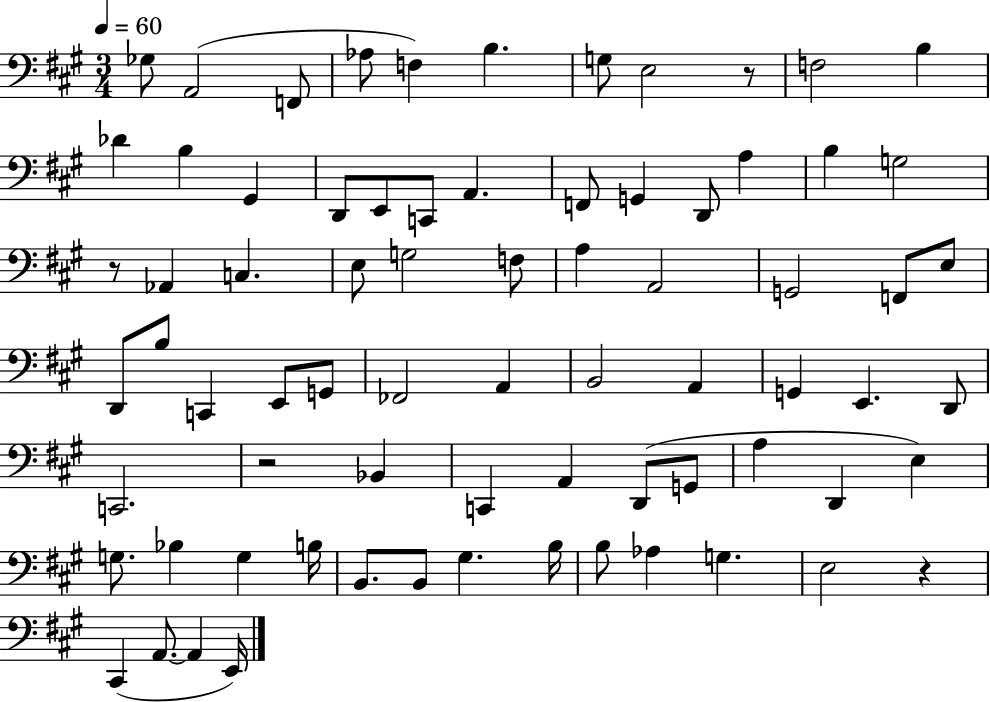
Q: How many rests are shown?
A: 4